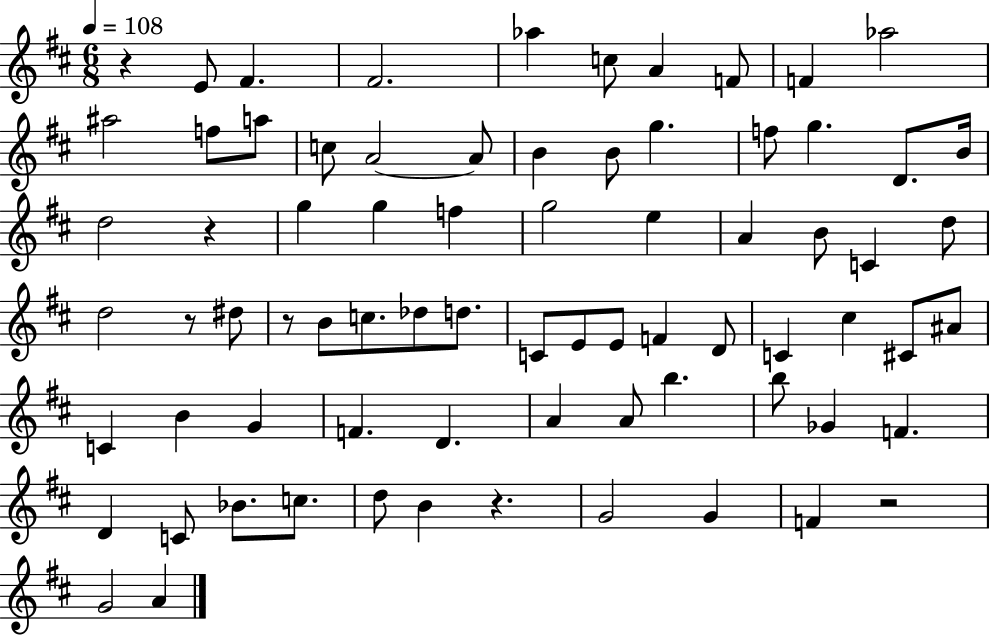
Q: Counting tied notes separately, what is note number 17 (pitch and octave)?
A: B4